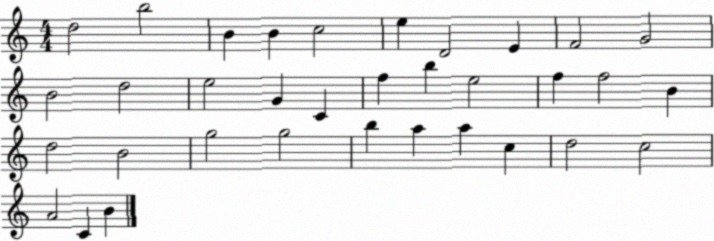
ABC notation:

X:1
T:
M:4/4
L:1/8
K:C
d4 b4 | B2 B2 c4 | e2 D4 E2 | F4 G4 |
B4 d4 | e4 G2 C2 | f2 b2 e4 | f2 f4 B2 |
d4 B4 | g4 g4 | b2 a2 a2 c2 | d4 c4 |
A4 C2 B2 |]